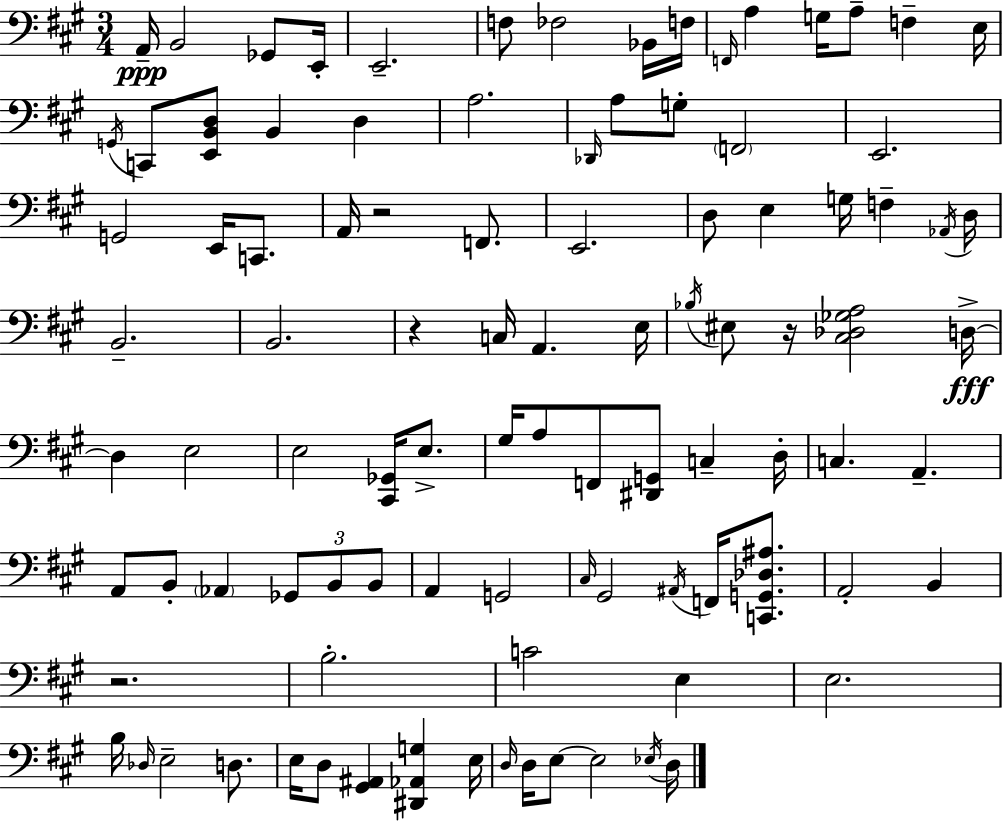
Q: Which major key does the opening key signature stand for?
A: A major